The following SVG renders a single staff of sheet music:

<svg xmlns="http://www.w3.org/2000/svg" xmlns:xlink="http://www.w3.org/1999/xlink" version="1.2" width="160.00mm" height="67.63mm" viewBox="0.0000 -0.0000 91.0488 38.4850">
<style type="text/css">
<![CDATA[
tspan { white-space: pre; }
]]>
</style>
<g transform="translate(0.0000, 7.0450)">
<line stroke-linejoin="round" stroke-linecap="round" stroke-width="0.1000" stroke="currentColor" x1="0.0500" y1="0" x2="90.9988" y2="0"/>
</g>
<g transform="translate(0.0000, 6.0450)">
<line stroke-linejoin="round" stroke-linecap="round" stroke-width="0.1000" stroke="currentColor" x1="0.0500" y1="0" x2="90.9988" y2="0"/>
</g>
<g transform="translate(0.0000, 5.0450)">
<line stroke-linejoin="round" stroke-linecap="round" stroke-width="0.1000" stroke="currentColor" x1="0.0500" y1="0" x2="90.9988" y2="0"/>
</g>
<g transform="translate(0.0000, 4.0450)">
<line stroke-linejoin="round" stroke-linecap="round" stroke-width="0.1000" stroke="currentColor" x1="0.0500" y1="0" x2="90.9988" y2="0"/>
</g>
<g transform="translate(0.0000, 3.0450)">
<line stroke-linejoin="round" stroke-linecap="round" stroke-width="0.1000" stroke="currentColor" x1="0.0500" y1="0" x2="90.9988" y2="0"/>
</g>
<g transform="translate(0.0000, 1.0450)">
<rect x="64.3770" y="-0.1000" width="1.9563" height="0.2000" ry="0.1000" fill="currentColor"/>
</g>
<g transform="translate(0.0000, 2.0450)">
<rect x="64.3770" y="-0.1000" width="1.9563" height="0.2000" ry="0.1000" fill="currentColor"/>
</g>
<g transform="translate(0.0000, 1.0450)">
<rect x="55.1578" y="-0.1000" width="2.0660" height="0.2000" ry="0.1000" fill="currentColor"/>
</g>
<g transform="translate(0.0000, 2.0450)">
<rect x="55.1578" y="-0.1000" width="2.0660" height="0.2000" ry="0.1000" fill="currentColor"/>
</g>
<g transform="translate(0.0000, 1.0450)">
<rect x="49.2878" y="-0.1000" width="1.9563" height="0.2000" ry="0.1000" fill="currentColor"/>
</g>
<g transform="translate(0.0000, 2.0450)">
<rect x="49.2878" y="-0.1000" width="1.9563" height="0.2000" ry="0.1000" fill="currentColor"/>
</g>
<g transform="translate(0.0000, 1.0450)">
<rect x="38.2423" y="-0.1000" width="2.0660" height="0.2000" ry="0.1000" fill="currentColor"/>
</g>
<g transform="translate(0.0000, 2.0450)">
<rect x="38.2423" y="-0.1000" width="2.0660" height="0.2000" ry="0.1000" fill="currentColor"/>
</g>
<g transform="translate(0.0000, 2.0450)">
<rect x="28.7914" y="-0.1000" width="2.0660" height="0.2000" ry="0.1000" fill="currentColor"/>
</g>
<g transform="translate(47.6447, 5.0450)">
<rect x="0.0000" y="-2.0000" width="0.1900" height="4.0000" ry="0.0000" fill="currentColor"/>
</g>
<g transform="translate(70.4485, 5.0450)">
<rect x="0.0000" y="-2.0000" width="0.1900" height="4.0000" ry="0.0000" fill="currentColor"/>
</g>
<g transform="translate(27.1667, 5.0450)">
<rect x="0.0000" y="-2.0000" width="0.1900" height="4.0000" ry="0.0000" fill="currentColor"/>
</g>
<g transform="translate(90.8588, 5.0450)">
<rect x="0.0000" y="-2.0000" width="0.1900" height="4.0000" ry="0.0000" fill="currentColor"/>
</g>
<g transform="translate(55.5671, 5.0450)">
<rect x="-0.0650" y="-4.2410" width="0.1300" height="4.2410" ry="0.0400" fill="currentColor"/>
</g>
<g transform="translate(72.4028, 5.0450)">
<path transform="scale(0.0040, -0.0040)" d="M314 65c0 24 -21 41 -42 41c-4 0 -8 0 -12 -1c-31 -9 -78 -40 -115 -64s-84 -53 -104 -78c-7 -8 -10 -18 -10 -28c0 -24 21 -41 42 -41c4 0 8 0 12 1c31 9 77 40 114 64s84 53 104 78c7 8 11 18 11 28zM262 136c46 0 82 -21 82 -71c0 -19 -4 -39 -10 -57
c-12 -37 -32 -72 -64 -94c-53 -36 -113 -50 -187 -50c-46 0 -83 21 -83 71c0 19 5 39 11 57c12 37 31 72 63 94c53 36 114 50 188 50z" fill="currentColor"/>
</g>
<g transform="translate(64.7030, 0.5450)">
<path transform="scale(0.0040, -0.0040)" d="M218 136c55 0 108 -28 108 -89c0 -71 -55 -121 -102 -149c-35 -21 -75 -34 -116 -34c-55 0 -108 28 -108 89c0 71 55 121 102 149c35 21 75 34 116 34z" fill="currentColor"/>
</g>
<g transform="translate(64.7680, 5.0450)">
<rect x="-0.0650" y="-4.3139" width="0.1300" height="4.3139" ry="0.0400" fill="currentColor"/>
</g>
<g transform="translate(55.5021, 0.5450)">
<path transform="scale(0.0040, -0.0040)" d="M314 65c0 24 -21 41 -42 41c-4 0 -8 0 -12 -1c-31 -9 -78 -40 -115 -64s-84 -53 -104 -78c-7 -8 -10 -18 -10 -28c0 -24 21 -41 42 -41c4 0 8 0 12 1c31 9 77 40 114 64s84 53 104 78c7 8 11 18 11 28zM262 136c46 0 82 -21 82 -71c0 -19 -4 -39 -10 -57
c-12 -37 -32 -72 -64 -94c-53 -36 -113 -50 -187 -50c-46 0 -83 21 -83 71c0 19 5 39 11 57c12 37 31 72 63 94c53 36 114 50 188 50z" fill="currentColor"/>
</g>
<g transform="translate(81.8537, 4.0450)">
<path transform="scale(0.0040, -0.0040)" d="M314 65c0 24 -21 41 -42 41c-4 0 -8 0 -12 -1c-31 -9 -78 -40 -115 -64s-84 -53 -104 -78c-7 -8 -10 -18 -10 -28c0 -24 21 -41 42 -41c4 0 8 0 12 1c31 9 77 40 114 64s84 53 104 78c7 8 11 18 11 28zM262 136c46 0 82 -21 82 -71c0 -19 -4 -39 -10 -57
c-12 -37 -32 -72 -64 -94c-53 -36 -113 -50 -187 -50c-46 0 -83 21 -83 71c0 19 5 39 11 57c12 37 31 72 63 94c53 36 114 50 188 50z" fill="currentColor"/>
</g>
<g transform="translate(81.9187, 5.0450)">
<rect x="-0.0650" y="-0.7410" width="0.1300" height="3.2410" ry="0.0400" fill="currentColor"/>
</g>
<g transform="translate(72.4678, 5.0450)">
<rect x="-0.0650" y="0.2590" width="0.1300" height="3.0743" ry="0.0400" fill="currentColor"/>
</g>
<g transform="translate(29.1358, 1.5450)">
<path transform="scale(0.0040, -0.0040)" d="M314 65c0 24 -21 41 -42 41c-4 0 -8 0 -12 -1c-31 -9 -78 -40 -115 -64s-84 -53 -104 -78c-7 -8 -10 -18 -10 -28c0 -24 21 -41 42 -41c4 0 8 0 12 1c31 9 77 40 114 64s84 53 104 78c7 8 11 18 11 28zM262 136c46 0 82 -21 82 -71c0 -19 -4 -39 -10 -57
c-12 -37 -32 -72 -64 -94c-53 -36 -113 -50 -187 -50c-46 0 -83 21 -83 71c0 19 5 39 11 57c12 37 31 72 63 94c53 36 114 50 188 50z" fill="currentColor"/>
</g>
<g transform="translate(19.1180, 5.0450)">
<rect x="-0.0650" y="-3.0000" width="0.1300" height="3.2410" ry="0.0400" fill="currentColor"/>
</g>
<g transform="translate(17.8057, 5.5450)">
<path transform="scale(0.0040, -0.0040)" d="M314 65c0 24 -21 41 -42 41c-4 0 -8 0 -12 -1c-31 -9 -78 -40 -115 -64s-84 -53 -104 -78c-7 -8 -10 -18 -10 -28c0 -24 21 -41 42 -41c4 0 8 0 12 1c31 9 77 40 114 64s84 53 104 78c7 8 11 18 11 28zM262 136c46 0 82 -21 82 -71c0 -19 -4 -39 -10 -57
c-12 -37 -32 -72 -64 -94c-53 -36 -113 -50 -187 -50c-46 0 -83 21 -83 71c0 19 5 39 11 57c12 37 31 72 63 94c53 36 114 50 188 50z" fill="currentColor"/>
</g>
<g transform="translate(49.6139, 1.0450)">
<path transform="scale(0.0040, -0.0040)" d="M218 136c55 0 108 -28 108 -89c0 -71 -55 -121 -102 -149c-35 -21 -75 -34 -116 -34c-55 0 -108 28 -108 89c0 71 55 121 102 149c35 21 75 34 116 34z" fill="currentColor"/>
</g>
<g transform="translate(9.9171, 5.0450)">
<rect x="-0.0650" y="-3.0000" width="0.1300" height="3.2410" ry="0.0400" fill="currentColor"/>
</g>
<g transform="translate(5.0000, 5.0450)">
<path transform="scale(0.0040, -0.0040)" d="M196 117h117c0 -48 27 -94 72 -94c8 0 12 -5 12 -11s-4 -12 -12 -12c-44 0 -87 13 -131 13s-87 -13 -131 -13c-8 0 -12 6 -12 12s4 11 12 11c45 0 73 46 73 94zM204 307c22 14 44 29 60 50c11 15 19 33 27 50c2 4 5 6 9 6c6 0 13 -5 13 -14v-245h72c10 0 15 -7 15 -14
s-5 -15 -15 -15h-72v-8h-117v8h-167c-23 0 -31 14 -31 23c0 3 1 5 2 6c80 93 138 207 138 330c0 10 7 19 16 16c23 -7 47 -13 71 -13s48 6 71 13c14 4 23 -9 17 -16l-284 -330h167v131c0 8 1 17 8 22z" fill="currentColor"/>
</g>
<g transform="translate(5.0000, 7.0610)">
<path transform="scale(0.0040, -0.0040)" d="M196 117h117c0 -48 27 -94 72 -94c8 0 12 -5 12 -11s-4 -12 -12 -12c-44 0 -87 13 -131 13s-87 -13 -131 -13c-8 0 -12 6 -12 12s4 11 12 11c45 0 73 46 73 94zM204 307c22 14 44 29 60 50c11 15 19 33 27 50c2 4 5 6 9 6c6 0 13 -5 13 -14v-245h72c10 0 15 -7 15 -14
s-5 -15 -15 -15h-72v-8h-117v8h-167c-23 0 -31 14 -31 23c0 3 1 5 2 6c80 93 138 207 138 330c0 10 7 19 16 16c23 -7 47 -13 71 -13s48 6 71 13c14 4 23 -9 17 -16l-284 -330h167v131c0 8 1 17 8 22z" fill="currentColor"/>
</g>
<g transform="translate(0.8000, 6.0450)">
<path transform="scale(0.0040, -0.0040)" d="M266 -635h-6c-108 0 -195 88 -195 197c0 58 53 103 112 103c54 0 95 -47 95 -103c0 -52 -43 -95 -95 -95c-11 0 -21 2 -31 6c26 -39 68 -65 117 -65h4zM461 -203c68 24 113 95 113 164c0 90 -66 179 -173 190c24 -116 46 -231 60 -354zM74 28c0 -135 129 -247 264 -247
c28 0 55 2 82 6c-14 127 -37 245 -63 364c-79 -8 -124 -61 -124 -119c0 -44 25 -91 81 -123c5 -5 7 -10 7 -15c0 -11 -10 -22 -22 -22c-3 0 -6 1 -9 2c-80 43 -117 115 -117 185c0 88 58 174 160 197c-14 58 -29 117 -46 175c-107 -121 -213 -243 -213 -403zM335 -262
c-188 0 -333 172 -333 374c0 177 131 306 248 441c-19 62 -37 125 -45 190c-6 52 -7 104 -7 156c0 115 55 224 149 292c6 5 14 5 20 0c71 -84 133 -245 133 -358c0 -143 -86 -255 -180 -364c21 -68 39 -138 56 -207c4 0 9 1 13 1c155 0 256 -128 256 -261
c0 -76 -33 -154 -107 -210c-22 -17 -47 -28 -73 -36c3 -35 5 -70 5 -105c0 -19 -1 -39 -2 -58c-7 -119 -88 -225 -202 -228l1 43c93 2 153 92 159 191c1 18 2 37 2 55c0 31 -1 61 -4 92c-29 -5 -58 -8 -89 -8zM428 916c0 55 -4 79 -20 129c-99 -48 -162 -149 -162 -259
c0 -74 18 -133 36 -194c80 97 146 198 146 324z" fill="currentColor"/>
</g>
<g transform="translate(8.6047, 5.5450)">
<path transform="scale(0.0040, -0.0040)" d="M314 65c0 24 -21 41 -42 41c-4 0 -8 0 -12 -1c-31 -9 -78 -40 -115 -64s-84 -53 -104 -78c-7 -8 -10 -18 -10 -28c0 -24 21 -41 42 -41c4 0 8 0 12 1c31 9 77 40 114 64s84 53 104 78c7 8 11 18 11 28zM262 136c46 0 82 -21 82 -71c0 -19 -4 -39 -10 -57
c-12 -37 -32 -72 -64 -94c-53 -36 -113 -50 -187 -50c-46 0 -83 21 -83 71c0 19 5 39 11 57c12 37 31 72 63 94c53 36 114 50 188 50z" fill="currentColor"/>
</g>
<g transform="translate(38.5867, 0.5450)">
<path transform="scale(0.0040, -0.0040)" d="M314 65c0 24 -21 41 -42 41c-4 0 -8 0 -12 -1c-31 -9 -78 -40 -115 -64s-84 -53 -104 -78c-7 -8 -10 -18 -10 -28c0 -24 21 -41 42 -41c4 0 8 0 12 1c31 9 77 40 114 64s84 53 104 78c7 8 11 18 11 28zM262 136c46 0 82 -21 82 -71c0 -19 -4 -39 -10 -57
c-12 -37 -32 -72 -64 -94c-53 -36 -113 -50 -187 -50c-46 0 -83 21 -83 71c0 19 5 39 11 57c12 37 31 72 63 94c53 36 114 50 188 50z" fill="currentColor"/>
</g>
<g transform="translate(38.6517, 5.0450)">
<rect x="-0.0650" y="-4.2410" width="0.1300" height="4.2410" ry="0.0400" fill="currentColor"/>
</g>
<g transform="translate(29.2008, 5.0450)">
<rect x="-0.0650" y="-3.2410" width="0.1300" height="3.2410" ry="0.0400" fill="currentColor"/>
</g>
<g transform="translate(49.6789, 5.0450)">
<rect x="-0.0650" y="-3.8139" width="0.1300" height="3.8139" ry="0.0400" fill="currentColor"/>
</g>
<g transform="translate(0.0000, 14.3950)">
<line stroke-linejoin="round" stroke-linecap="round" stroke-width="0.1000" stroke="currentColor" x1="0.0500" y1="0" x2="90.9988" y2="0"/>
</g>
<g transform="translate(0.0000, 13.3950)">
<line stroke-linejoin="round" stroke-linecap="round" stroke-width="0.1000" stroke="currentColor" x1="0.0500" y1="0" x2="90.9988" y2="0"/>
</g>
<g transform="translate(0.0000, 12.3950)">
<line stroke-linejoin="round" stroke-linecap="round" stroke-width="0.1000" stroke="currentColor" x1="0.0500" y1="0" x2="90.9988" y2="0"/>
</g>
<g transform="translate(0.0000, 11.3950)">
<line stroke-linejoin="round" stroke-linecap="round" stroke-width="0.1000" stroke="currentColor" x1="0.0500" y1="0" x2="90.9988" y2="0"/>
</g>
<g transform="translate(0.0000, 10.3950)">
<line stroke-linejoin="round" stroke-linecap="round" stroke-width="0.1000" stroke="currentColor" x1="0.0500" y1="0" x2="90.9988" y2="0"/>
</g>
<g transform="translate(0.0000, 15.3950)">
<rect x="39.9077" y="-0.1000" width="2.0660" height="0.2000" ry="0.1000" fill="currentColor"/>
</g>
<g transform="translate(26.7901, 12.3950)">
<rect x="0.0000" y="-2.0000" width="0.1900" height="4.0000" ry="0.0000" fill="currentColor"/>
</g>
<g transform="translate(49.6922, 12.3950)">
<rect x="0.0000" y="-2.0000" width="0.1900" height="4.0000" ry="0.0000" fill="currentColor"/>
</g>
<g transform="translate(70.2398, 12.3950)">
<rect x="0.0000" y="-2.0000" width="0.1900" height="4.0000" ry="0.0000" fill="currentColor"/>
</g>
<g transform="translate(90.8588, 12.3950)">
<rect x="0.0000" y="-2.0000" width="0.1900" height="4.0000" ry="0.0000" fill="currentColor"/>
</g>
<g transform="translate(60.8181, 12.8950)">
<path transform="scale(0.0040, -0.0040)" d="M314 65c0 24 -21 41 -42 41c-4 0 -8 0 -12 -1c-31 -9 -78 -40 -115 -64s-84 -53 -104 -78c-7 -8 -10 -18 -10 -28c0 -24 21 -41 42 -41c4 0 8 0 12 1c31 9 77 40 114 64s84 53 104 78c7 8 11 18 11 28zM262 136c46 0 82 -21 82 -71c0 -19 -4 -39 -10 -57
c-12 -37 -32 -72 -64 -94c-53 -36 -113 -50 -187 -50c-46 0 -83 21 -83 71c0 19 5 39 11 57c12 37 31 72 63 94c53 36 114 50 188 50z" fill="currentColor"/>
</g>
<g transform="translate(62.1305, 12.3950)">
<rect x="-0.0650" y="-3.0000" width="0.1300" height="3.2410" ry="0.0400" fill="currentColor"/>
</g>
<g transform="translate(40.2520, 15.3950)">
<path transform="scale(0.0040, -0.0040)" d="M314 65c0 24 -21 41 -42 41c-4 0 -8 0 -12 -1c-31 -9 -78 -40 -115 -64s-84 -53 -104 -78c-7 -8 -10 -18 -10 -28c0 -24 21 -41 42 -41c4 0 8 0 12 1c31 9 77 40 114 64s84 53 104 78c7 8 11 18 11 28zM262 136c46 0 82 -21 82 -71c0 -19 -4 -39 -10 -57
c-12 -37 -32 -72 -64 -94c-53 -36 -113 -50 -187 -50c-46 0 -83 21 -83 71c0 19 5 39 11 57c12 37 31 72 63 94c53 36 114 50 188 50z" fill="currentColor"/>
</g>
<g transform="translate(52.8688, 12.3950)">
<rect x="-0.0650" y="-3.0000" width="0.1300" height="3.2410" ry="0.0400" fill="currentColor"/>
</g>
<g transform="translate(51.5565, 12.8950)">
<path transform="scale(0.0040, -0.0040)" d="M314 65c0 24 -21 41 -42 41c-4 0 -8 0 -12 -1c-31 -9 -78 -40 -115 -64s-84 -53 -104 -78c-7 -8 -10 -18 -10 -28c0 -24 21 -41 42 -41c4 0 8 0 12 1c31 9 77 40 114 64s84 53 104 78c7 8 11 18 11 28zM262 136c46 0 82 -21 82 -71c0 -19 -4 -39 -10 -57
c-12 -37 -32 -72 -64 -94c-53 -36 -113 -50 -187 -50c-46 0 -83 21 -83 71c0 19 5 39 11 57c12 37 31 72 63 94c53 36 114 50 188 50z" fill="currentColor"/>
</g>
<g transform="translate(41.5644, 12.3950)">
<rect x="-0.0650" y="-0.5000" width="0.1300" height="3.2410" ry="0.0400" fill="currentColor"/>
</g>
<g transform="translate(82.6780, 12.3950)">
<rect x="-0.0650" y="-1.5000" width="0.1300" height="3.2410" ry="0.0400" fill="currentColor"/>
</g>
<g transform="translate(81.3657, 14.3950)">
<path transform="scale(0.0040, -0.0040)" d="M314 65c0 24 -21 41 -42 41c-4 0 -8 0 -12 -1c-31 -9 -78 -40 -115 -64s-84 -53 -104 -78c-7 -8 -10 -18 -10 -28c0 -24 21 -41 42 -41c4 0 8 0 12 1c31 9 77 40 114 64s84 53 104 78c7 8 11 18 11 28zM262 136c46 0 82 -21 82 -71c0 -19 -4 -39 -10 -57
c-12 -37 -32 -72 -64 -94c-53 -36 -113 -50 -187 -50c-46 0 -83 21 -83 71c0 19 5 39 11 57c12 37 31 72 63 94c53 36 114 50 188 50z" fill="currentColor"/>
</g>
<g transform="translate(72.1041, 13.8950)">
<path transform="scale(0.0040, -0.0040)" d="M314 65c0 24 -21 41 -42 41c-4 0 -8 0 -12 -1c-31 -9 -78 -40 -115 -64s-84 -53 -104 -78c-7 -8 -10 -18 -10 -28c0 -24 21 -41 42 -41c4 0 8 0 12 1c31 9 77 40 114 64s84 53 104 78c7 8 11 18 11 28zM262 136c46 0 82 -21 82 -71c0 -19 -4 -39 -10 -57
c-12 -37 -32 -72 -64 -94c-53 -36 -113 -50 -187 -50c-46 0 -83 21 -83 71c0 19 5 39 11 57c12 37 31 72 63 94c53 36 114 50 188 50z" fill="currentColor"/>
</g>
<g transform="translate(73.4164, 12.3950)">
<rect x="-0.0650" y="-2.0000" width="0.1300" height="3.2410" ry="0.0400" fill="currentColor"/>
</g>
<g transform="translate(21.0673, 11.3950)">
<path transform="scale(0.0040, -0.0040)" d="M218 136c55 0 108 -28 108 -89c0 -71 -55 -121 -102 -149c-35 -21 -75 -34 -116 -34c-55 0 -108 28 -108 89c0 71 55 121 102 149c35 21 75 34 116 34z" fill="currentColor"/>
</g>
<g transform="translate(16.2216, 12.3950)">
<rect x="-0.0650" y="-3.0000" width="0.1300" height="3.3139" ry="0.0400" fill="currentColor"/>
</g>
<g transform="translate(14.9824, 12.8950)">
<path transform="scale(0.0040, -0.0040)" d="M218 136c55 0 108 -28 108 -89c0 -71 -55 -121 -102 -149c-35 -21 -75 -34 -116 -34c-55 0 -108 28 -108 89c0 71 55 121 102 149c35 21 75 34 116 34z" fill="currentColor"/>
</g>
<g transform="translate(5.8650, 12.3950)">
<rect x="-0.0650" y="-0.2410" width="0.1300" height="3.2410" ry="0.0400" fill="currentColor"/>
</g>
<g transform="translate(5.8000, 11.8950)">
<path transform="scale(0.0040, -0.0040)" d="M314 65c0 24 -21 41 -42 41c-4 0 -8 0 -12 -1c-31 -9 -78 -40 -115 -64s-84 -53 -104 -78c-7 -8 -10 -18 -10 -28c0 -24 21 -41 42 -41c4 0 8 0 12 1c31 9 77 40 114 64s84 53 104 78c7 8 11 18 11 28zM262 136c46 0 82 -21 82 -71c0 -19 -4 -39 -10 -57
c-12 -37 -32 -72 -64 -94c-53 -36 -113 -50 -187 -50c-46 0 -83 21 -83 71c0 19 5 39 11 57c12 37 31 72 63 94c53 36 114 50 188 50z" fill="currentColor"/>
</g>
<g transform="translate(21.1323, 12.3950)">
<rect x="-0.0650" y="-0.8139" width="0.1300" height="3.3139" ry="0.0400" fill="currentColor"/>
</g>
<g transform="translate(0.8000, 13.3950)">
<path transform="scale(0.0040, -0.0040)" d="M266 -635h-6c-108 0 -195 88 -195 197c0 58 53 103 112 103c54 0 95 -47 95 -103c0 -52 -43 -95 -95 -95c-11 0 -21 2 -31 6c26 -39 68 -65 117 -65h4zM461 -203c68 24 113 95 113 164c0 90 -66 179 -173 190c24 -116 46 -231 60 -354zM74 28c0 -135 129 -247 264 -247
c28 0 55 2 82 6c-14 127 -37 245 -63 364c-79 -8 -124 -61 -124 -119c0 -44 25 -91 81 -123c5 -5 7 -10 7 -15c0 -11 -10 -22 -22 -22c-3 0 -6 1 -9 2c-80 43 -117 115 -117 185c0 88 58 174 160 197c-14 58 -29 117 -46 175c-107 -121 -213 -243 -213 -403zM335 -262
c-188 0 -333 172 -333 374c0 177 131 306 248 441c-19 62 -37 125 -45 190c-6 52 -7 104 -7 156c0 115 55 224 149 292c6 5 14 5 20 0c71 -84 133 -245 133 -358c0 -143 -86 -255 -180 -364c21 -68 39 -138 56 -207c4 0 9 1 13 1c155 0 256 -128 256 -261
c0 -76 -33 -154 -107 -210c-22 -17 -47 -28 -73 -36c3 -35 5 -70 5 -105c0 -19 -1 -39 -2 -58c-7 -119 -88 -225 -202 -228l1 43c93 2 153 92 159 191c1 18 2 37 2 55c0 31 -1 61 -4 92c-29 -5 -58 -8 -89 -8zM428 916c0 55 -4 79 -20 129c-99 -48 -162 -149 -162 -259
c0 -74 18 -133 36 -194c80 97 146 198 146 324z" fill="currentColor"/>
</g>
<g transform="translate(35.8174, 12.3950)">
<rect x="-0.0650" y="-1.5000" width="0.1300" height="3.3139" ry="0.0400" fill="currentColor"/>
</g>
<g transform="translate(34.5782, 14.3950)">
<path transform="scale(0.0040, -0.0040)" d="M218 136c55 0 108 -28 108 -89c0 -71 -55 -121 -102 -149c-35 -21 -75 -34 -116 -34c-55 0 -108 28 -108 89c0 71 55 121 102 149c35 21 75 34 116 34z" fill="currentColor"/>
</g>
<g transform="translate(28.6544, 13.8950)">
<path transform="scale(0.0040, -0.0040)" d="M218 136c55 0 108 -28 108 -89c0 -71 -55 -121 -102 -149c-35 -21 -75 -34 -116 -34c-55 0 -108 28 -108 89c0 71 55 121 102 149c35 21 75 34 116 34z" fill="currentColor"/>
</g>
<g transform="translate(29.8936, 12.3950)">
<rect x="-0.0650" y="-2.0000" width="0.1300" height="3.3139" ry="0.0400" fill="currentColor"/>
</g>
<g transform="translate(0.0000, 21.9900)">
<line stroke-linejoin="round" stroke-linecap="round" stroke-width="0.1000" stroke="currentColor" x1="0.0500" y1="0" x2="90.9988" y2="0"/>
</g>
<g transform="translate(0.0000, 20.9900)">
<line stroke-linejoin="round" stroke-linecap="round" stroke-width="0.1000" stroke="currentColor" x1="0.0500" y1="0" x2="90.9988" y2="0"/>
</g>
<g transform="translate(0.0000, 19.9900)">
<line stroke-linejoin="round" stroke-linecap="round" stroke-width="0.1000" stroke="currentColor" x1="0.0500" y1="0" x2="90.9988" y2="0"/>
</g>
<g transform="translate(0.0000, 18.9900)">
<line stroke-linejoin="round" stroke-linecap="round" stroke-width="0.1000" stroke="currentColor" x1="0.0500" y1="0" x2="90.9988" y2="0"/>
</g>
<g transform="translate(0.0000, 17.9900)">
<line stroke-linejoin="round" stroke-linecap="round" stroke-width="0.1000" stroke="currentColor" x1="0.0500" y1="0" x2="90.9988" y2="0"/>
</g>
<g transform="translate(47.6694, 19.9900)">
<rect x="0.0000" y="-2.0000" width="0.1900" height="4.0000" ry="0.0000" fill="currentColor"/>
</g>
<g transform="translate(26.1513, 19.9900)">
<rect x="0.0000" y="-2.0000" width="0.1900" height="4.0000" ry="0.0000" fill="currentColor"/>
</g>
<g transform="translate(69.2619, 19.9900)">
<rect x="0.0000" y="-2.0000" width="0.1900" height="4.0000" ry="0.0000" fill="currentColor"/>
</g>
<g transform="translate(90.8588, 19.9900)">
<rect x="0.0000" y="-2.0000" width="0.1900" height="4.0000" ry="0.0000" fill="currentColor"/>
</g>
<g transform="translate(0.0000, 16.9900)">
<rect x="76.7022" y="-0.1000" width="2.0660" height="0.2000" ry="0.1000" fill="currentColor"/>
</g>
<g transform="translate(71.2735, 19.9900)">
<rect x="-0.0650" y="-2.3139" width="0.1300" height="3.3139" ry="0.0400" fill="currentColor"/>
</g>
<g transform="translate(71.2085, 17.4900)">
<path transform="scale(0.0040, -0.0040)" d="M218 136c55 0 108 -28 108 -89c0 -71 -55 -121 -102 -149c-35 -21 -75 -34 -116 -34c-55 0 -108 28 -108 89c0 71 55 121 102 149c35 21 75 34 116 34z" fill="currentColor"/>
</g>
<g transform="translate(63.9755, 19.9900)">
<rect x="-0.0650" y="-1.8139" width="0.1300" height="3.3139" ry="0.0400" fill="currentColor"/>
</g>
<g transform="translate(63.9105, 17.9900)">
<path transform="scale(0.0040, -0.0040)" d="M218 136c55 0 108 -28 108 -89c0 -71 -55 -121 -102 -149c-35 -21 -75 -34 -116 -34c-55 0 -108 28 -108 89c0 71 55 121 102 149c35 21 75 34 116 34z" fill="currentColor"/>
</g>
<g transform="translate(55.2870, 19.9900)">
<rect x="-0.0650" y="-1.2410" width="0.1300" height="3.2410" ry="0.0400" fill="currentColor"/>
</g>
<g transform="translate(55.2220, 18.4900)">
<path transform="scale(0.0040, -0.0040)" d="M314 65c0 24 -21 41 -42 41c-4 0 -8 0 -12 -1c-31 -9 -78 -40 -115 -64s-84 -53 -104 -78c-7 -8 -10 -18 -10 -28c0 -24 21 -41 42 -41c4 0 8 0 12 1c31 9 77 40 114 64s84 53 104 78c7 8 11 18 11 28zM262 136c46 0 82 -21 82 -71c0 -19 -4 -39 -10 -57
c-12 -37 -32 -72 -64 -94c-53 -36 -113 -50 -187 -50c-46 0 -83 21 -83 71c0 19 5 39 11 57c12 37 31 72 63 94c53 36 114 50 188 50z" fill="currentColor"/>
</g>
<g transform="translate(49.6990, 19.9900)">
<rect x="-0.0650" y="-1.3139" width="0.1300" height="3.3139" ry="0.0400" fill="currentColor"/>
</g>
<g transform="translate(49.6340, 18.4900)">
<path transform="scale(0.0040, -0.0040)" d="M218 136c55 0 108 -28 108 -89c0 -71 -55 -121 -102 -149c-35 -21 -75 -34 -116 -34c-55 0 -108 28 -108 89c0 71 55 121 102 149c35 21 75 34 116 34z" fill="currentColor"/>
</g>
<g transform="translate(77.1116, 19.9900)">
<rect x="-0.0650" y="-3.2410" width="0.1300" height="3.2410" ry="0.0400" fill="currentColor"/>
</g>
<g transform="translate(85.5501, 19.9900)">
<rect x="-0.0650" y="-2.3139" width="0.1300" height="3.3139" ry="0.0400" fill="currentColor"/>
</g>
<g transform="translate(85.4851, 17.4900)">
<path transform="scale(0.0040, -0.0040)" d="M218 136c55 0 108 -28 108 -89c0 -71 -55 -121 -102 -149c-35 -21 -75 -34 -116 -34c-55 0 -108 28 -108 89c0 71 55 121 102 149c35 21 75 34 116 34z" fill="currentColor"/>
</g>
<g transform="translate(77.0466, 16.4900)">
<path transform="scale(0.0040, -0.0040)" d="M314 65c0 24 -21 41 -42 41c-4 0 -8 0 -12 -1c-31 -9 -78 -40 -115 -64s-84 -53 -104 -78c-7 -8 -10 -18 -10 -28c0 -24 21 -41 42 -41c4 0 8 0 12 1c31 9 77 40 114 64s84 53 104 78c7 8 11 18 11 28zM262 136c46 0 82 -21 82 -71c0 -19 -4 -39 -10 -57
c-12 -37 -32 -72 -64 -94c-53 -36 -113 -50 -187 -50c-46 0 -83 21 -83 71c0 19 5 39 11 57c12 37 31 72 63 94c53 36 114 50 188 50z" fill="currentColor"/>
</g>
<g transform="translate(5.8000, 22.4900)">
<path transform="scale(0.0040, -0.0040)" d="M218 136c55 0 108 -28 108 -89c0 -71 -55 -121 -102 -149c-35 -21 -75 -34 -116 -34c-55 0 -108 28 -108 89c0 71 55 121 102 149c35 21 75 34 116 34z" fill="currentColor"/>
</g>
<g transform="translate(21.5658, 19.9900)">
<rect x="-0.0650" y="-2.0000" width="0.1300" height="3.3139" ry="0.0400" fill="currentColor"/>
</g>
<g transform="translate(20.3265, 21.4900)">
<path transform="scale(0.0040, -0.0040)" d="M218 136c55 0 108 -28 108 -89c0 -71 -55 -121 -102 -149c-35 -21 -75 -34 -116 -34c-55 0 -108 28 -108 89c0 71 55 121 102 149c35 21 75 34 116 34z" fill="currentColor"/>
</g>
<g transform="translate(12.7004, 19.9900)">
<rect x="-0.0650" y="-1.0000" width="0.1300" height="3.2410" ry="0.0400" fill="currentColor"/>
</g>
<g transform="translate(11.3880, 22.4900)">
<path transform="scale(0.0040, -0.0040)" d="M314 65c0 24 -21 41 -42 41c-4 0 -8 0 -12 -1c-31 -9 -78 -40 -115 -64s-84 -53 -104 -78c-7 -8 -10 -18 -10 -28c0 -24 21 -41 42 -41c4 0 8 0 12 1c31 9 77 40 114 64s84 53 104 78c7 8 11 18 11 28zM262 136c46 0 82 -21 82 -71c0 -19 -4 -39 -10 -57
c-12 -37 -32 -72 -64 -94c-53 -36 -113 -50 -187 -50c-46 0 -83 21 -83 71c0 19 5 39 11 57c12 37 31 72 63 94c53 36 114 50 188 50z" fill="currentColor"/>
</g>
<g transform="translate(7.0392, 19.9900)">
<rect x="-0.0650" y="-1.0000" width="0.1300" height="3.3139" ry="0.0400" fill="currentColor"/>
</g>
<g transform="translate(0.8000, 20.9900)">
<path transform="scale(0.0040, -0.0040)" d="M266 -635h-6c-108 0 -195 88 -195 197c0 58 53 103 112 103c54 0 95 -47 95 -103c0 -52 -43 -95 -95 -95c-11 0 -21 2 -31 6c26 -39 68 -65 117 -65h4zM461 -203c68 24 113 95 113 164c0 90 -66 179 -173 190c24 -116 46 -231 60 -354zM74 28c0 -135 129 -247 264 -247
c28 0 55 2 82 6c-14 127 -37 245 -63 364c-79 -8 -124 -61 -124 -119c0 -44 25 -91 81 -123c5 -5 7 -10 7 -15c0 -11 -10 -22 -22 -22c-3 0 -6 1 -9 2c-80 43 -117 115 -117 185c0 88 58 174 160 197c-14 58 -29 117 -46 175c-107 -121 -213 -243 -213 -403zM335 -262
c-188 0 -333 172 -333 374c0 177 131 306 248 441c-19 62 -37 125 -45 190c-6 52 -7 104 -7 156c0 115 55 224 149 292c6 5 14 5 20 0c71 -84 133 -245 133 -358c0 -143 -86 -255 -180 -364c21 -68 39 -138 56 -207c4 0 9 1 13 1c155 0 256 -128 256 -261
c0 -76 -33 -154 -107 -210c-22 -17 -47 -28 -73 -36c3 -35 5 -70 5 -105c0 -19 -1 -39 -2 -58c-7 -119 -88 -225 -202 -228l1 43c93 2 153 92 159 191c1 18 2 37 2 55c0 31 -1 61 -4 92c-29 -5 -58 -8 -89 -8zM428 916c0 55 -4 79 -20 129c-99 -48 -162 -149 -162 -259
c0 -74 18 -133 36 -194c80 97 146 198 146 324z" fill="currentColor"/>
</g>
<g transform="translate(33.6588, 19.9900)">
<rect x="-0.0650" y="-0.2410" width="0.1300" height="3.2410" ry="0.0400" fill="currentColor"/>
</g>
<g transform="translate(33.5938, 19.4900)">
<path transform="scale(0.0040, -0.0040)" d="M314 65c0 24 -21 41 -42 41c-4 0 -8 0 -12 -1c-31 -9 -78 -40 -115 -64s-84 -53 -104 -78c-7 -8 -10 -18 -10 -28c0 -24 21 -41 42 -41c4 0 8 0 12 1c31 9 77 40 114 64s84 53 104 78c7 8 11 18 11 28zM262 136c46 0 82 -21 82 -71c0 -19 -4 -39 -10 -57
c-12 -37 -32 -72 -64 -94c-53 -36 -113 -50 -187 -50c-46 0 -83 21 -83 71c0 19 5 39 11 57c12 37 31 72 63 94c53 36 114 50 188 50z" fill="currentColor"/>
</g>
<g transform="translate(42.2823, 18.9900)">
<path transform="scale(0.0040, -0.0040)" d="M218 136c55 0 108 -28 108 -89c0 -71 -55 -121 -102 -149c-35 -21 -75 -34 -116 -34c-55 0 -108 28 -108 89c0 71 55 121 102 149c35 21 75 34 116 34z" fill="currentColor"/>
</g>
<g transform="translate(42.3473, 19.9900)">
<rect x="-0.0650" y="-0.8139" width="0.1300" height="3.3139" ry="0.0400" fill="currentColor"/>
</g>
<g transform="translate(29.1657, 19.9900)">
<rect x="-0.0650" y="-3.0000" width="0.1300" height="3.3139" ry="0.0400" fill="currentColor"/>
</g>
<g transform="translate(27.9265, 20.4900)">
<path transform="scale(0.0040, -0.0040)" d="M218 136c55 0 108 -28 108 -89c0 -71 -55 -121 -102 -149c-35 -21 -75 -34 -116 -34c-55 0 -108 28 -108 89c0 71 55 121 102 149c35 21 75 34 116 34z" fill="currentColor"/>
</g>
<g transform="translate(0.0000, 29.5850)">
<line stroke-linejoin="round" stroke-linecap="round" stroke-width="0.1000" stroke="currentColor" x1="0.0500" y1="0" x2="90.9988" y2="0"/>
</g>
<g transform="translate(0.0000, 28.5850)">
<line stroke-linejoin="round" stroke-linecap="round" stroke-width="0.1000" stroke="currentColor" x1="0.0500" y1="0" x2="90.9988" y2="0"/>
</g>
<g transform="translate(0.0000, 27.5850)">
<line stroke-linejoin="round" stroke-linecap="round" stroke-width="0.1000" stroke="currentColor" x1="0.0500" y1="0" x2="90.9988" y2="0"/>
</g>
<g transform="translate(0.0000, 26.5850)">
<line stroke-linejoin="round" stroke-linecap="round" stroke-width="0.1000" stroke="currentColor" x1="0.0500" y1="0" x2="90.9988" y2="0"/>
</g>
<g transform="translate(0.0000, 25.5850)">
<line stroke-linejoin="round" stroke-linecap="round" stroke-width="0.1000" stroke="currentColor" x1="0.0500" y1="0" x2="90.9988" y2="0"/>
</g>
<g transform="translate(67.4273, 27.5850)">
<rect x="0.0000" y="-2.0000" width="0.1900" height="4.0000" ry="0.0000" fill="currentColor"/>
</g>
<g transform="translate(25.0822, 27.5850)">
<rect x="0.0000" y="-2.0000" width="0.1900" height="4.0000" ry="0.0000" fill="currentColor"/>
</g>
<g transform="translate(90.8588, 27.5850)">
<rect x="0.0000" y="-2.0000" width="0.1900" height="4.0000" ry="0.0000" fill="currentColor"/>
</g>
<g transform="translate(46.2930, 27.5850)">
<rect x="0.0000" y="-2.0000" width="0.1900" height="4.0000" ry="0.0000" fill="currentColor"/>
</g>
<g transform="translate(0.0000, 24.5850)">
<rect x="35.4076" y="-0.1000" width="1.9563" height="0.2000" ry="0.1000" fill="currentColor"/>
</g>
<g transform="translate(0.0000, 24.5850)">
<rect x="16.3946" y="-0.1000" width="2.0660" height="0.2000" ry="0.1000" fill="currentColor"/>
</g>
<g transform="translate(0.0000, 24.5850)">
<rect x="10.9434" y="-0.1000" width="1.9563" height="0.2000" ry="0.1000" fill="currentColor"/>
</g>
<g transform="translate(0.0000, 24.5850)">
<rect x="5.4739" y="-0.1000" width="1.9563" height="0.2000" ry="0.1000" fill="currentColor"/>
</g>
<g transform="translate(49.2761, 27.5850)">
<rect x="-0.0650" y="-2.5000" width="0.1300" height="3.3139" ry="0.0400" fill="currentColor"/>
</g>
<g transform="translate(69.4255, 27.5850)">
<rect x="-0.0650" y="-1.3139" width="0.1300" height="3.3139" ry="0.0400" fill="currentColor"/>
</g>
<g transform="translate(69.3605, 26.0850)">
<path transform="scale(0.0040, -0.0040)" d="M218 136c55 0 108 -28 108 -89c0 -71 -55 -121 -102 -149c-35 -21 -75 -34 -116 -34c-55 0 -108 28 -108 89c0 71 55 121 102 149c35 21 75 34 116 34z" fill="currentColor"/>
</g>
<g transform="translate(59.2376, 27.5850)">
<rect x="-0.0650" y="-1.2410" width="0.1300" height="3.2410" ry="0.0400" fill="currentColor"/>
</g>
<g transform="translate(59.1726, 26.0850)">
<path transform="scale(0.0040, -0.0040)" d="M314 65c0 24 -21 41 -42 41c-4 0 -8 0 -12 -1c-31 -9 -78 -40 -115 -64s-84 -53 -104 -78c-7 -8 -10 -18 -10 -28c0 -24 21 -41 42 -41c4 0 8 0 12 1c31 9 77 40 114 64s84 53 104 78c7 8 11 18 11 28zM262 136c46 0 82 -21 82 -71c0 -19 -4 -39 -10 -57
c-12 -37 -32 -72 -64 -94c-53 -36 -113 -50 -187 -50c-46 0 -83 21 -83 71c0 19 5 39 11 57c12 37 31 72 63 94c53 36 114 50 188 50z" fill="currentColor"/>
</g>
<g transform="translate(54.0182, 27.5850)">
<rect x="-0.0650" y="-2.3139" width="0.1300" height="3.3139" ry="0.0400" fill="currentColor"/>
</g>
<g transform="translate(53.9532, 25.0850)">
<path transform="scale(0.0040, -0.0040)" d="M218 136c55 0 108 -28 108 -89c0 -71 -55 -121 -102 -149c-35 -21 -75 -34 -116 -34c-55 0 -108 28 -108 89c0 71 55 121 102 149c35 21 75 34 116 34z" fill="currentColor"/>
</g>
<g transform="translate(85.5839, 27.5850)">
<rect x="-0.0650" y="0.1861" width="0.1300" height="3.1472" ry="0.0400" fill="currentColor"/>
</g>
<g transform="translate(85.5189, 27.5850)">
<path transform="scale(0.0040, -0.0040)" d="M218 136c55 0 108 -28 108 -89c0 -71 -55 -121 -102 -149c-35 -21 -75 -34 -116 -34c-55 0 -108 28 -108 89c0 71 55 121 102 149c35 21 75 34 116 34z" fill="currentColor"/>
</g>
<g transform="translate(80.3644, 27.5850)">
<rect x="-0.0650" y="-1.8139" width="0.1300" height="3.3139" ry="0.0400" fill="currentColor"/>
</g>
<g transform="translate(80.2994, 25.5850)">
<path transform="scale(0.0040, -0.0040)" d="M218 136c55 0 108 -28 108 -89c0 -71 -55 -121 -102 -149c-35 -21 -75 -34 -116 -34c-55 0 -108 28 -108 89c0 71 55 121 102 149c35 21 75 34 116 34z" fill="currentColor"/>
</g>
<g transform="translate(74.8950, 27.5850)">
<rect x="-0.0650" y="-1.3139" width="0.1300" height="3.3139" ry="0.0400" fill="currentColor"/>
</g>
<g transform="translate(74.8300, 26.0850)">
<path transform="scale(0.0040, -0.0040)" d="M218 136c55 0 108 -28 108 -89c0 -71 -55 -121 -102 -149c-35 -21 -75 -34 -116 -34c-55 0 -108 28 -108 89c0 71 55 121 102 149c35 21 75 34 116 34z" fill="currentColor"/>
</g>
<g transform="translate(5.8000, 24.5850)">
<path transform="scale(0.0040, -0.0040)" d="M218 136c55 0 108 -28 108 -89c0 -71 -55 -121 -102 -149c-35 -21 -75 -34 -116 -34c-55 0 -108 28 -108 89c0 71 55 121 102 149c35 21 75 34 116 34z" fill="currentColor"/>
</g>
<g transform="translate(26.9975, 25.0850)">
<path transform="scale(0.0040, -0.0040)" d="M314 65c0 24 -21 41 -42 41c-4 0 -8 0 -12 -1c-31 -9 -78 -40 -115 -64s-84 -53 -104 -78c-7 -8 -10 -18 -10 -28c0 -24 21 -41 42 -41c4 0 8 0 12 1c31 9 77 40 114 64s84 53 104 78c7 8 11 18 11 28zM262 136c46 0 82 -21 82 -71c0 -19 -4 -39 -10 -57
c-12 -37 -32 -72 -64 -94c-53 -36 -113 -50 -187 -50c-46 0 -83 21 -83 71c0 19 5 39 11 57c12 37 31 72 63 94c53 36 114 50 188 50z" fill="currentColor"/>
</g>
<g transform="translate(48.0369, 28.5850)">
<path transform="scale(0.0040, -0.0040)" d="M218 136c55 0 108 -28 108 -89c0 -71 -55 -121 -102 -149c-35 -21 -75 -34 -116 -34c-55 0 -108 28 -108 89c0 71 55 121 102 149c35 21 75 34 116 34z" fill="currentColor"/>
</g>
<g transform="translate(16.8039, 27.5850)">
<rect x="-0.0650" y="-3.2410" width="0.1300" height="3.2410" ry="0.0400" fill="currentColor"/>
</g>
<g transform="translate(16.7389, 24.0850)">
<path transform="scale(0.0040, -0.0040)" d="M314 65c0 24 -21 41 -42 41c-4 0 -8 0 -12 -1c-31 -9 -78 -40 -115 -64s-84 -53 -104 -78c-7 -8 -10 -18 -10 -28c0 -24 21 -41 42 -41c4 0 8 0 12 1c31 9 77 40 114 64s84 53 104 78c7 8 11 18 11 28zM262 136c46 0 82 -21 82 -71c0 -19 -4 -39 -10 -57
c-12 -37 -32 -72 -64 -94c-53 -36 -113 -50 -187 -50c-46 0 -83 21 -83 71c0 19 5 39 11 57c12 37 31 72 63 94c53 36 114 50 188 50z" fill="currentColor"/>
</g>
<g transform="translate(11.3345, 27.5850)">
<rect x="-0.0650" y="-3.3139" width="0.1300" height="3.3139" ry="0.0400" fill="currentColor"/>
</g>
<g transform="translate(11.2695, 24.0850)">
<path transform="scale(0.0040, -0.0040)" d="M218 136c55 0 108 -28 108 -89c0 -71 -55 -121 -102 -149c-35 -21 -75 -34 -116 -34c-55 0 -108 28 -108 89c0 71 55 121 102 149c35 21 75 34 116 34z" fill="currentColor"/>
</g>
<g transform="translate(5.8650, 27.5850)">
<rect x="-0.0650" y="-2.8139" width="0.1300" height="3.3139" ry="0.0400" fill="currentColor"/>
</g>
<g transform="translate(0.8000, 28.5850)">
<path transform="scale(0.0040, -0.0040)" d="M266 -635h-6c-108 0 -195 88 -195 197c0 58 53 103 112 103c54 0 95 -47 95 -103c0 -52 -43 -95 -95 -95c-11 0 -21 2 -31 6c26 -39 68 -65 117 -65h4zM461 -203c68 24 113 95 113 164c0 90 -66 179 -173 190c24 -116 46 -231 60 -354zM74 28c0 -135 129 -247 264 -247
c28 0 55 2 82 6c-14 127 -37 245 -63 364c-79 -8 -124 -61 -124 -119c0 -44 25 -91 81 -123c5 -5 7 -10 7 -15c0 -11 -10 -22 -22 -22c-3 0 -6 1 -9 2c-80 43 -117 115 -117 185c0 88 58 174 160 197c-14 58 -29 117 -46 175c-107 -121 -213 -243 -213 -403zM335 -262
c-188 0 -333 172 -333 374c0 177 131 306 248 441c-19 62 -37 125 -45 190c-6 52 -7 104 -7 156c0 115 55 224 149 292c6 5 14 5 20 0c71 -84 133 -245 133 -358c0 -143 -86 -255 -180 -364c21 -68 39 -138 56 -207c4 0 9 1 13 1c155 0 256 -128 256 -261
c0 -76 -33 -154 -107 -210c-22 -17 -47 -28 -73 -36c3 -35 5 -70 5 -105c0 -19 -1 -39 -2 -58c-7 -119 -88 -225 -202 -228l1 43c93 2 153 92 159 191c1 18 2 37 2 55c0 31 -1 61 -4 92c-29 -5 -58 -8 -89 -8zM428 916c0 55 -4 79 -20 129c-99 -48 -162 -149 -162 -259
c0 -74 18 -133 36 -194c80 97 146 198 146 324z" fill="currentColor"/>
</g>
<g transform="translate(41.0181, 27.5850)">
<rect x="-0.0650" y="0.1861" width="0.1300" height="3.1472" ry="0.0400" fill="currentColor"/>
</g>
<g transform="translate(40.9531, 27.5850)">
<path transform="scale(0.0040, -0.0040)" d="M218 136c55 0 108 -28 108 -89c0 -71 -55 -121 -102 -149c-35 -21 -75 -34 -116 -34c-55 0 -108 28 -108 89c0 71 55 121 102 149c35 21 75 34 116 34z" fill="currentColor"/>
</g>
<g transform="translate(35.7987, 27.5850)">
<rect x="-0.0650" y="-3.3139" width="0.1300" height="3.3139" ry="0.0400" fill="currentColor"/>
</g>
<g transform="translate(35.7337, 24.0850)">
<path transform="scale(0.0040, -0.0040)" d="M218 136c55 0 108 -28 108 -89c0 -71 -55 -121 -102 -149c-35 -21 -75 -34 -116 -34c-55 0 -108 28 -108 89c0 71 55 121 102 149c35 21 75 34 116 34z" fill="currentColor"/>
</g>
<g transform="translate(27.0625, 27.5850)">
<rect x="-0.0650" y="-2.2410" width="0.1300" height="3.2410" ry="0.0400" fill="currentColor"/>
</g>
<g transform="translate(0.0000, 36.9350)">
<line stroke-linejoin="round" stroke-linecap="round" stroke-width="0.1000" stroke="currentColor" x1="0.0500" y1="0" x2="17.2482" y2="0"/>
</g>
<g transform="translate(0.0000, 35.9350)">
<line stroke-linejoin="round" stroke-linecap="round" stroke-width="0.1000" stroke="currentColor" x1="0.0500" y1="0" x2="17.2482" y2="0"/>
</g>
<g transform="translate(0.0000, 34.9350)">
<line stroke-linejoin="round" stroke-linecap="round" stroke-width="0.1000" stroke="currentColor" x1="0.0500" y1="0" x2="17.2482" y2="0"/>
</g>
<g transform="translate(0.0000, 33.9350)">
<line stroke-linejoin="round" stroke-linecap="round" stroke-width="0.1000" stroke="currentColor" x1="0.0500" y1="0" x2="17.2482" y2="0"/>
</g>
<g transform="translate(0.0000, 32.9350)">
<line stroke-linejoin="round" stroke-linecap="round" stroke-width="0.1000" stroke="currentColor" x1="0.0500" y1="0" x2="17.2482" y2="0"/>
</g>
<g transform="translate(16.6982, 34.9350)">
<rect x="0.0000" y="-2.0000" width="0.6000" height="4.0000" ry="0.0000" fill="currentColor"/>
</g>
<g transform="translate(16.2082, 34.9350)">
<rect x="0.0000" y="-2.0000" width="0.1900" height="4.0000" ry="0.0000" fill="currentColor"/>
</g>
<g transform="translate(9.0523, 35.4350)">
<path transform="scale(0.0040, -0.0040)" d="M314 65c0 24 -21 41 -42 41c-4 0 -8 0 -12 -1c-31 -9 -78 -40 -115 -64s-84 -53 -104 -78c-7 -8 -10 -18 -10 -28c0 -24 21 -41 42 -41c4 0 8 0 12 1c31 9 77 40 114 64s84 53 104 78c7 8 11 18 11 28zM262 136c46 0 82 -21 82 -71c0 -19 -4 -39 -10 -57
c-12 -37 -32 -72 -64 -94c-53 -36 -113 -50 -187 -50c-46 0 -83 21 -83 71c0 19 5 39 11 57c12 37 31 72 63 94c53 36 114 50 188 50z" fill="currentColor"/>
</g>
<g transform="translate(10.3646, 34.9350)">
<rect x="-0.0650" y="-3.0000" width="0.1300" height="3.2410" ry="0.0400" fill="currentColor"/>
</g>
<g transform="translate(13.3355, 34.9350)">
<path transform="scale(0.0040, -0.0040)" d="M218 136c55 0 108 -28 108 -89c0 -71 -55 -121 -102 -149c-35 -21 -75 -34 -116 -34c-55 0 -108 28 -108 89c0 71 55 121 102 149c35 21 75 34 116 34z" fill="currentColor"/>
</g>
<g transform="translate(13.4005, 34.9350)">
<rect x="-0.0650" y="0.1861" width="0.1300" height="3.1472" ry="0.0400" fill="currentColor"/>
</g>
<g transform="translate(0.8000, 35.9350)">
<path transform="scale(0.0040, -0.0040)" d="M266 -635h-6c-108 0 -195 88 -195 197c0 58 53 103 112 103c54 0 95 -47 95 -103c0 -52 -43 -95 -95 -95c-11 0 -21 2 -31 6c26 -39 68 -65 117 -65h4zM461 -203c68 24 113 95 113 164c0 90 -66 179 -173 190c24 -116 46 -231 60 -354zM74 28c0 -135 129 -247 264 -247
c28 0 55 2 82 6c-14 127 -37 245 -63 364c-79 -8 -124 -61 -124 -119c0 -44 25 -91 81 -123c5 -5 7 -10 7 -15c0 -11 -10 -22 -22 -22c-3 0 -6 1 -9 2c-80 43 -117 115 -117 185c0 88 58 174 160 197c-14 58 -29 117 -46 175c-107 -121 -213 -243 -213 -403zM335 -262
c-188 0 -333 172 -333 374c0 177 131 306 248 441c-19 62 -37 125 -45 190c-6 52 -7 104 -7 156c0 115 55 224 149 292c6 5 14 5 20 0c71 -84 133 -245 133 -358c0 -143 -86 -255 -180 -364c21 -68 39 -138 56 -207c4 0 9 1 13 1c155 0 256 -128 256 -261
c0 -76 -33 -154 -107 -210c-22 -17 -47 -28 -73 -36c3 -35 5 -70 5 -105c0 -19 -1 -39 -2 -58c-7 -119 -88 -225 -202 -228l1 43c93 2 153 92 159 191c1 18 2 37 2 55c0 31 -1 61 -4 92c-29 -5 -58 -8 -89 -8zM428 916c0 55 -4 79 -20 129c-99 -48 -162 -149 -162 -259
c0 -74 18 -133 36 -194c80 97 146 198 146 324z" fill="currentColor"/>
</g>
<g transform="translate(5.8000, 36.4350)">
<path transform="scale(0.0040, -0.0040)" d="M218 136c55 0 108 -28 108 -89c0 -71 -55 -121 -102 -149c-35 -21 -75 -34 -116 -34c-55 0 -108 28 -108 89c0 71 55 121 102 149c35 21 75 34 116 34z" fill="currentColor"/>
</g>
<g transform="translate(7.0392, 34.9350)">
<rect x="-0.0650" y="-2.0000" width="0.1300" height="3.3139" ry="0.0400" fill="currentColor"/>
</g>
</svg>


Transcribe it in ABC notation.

X:1
T:
M:4/4
L:1/8
K:C
A4 A4 | b4 d'4 | c'2 d'4 d'2 | B4 d4 |
c4 A2 d2 | F2 E2 C4 | A4 A4 | F4 E4 |
D2 D4 F2 | A2 c4 d2 | e2 e4 f2 | g2 b4 g2 |
a2 b2 b4 | g4 b2 B2 | G2 g2 e4 | e2 e2 f2 B2 |
F2 A4 B2 |]